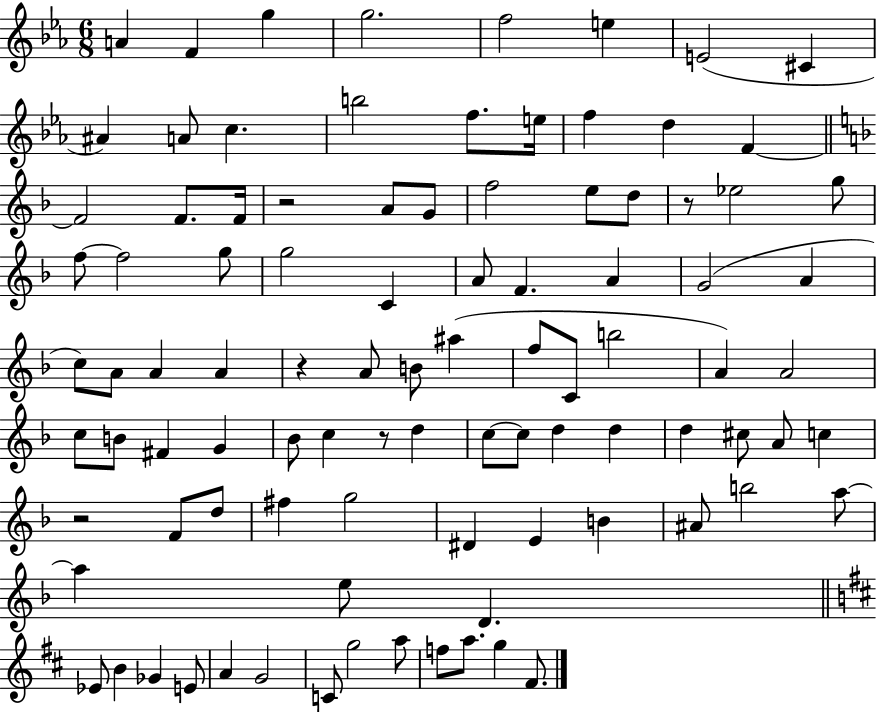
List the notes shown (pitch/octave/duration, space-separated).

A4/q F4/q G5/q G5/h. F5/h E5/q E4/h C#4/q A#4/q A4/e C5/q. B5/h F5/e. E5/s F5/q D5/q F4/q F4/h F4/e. F4/s R/h A4/e G4/e F5/h E5/e D5/e R/e Eb5/h G5/e F5/e F5/h G5/e G5/h C4/q A4/e F4/q. A4/q G4/h A4/q C5/e A4/e A4/q A4/q R/q A4/e B4/e A#5/q F5/e C4/e B5/h A4/q A4/h C5/e B4/e F#4/q G4/q Bb4/e C5/q R/e D5/q C5/e C5/e D5/q D5/q D5/q C#5/e A4/e C5/q R/h F4/e D5/e F#5/q G5/h D#4/q E4/q B4/q A#4/e B5/h A5/e A5/q E5/e D4/q. Eb4/e B4/q Gb4/q E4/e A4/q G4/h C4/e G5/h A5/e F5/e A5/e. G5/q F#4/e.